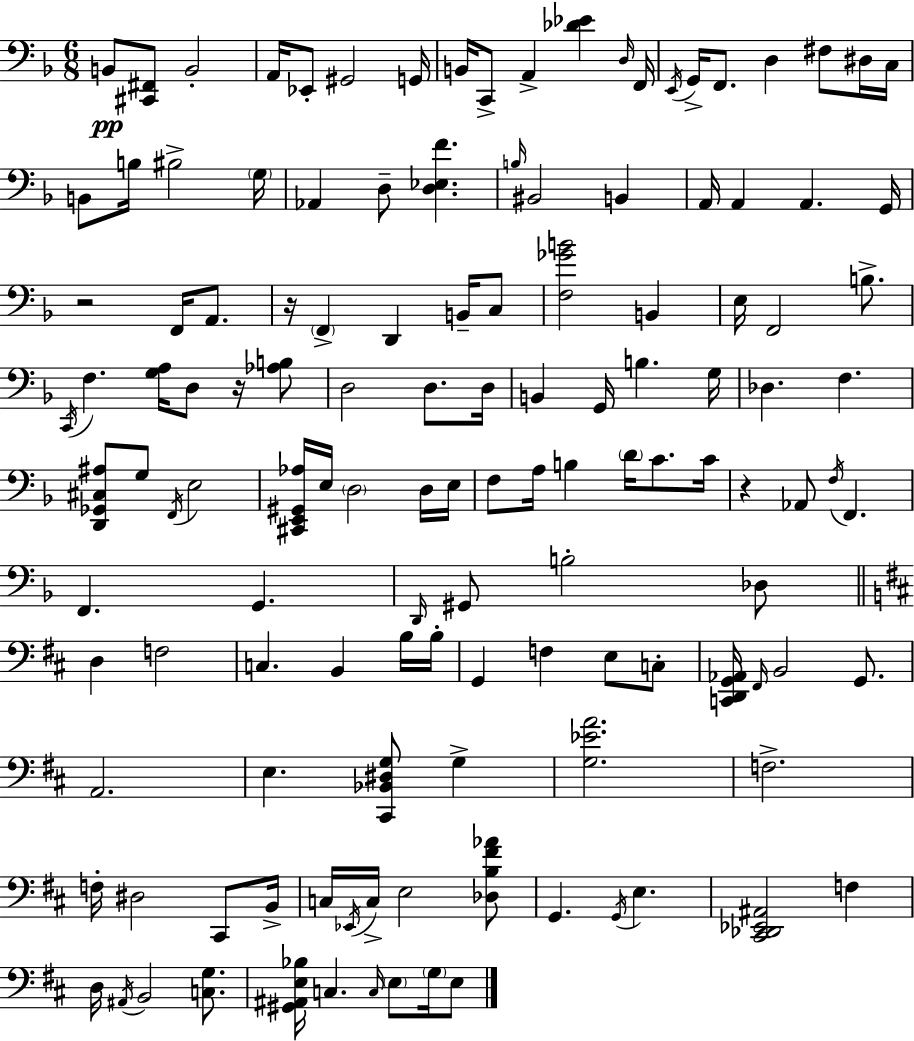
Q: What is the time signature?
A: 6/8